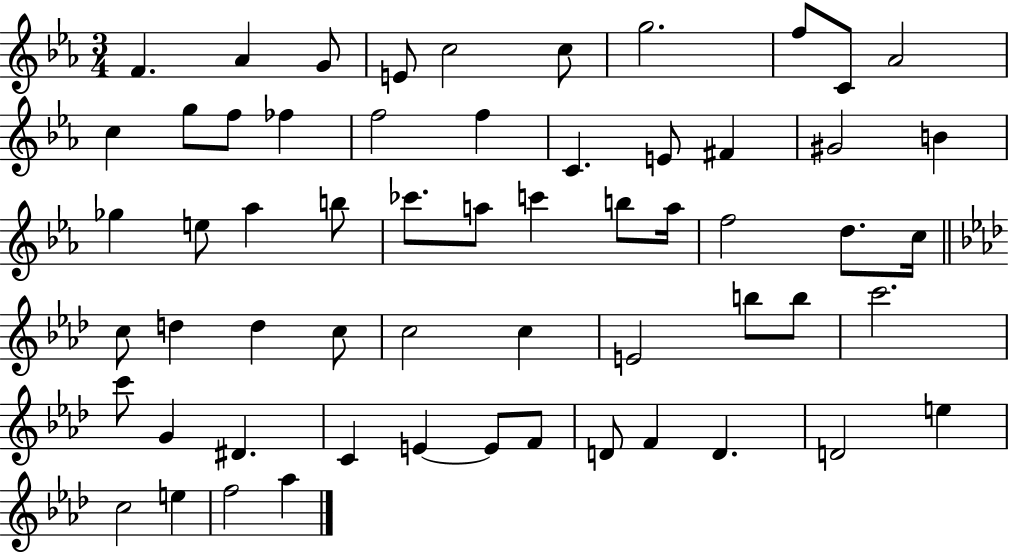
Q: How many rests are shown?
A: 0